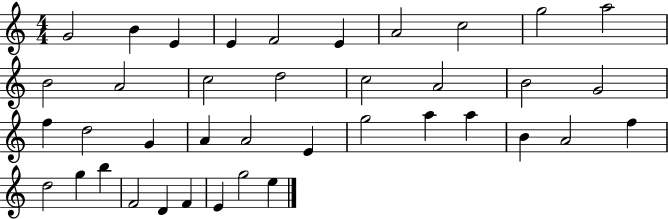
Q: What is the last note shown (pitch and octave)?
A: E5